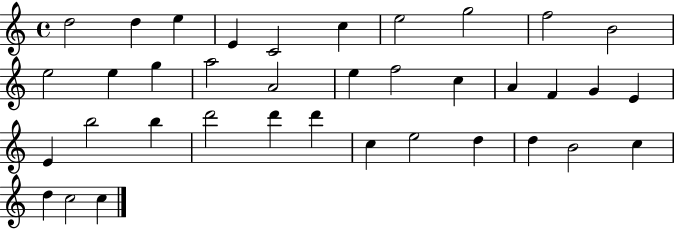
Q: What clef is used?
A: treble